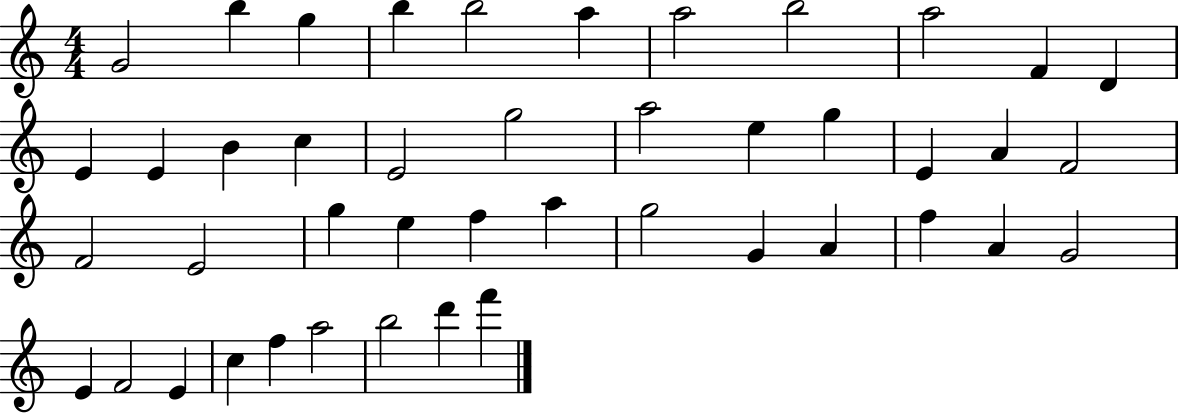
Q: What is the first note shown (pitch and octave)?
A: G4